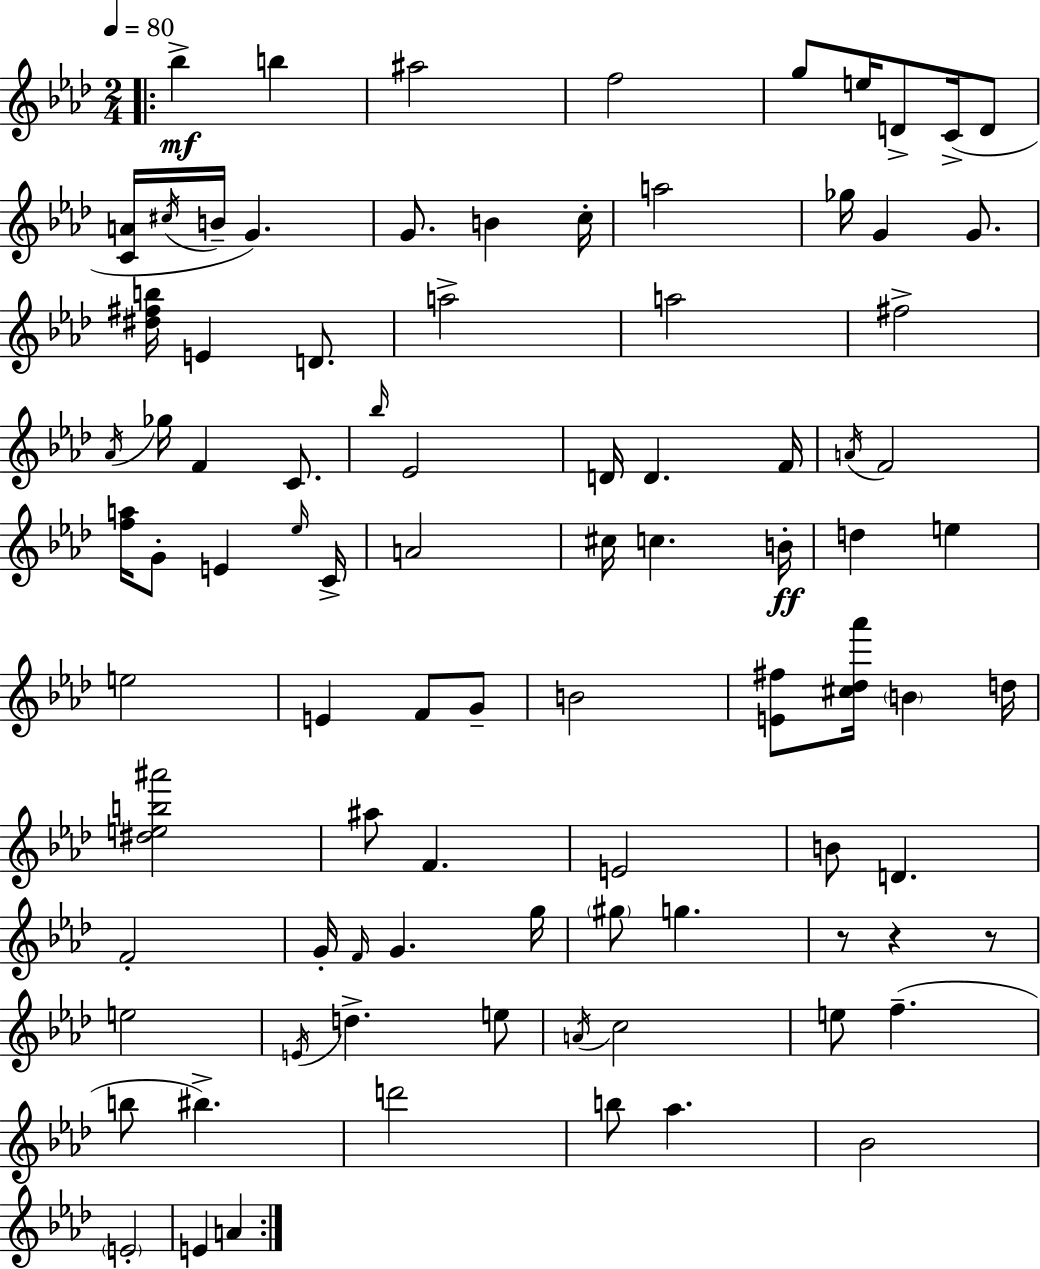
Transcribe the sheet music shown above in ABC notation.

X:1
T:
M:2/4
L:1/8
Q:1/4=80
K:Ab
|: !mf!!accent!b2 =b2 | ^a4 | f4 | g =e/2 !accent!=D (!accent!C/2 =D |
[C=A]/2 {/^c/2} !tenuto!=B/2 G3) | G3/2 =B2 .c/2 | =a4 | _g/2 =G2 =G3/2 |
[^d^f=b]/2 =E2 =D3/2 | !accent!=a4 | =a4 | !accent!^f4 |
{/A/2} _g/2 F2 C3/2 | {b/2} E4 | =D/2 =D3 F/2 | {/=A/2} F4 |
[f=a]/2 .G =E2 {_e/2} !accent!C/2 | =A4 | ^c/2 =c3 !ff!.=B/2 | =d2 =e2 |
=e4 | =E2 F !tenuto!G | =B4 | [=E^f] [^cda']/2 =B2 =d/2 |
[^d=e=b^a']4 | ^a F3 | =E4 | =B =D3 |
.F4 | .G/2 {F/2} G3 g/2 | ^g =g3 | z z2 z |
=e4 | {/=E/2} !accent!=d3 =e | {/=A/2} c4 | =e (!tenuto!f3 |
=b !accent!^b3) | =d'4 | =b a3 | B4 |
.=E4 | =E2 =A2 :|